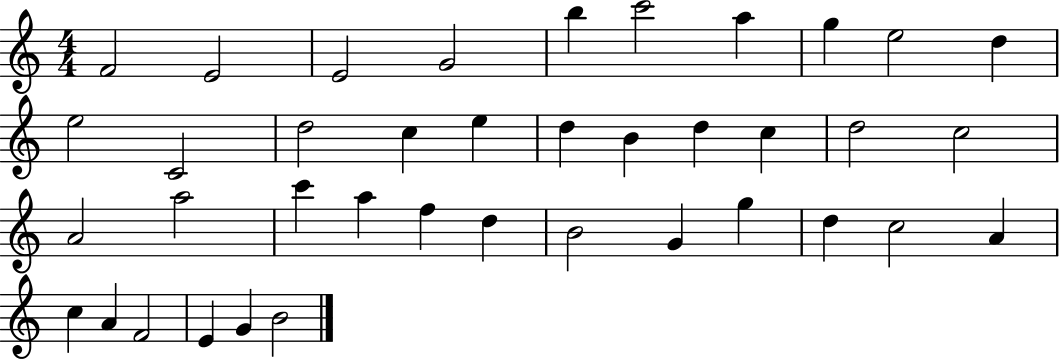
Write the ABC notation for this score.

X:1
T:
M:4/4
L:1/8
K:C
F4 E4 | E4 G4 | b2 c'4 a2 | g2 e4 d2 |
e4 C4 | d4 c2 e2 | d2 B2 d2 c2 | d4 c4 |
A4 a4 | c'2 a2 f2 d2 | B4 G2 g2 | d2 c4 A2 |
c2 A2 F4 | E2 G2 B4 |]